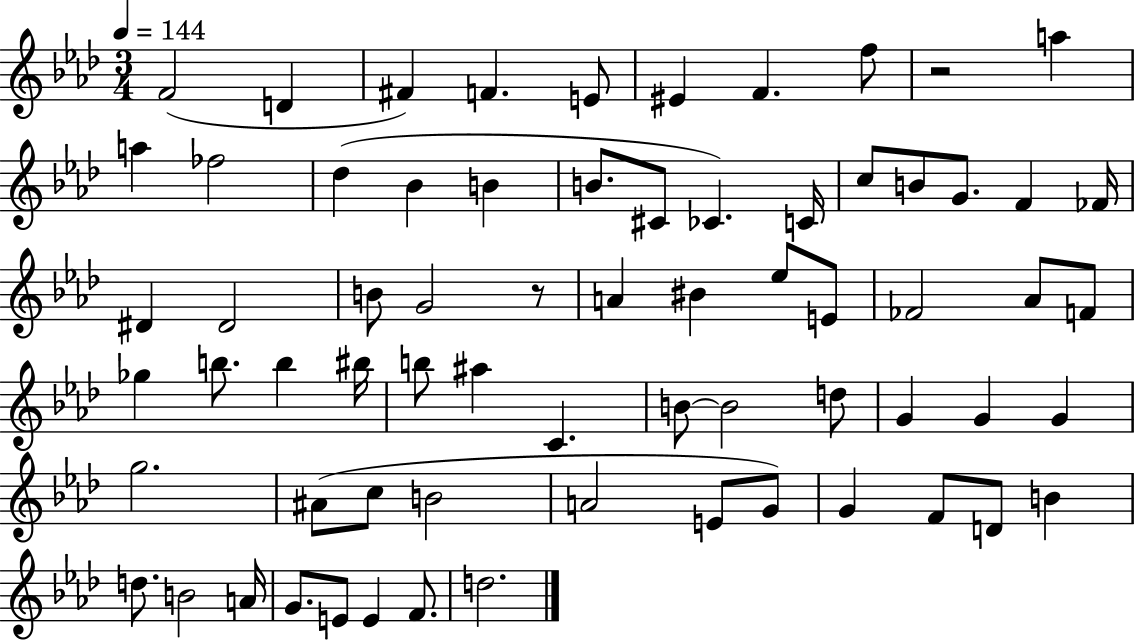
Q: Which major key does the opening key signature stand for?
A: Ab major